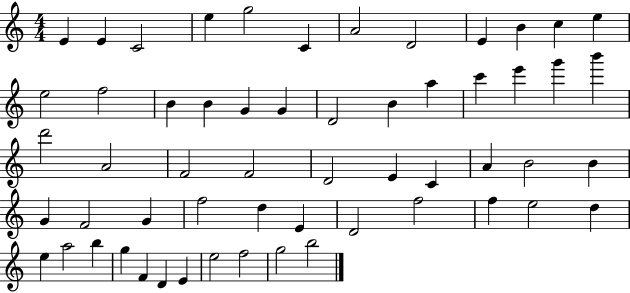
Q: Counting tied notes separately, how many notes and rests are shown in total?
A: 57